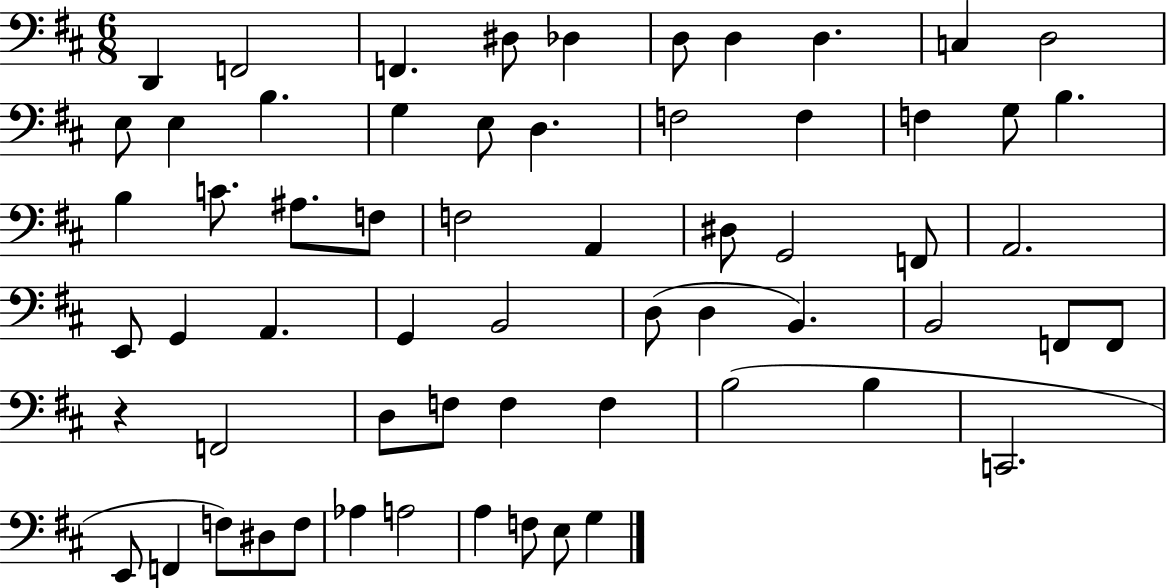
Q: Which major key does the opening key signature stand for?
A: D major